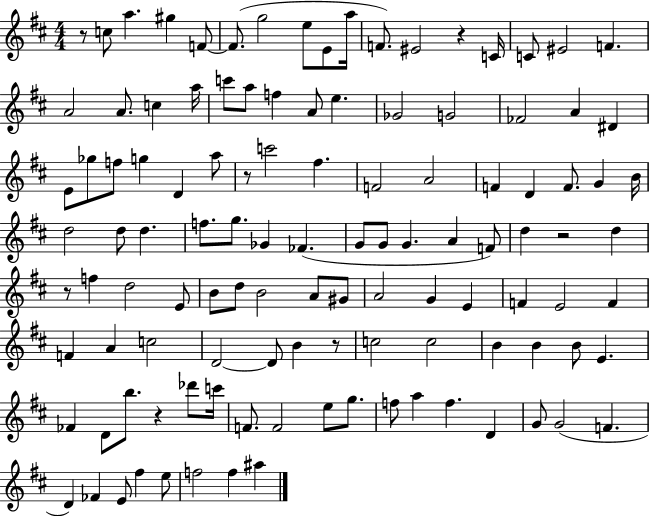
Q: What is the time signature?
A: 4/4